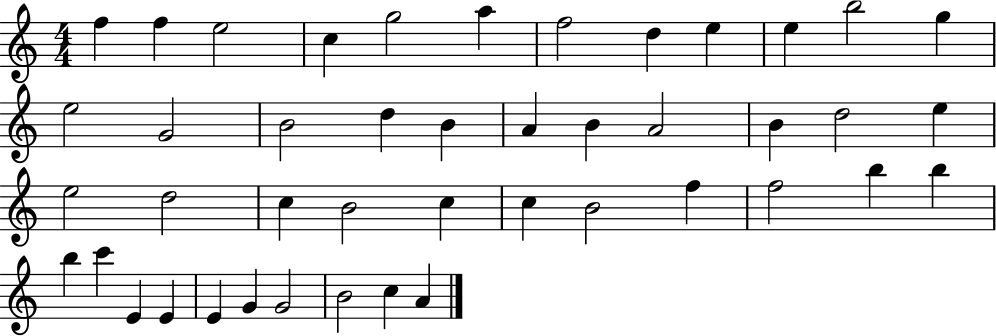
{
  \clef treble
  \numericTimeSignature
  \time 4/4
  \key c \major
  f''4 f''4 e''2 | c''4 g''2 a''4 | f''2 d''4 e''4 | e''4 b''2 g''4 | \break e''2 g'2 | b'2 d''4 b'4 | a'4 b'4 a'2 | b'4 d''2 e''4 | \break e''2 d''2 | c''4 b'2 c''4 | c''4 b'2 f''4 | f''2 b''4 b''4 | \break b''4 c'''4 e'4 e'4 | e'4 g'4 g'2 | b'2 c''4 a'4 | \bar "|."
}